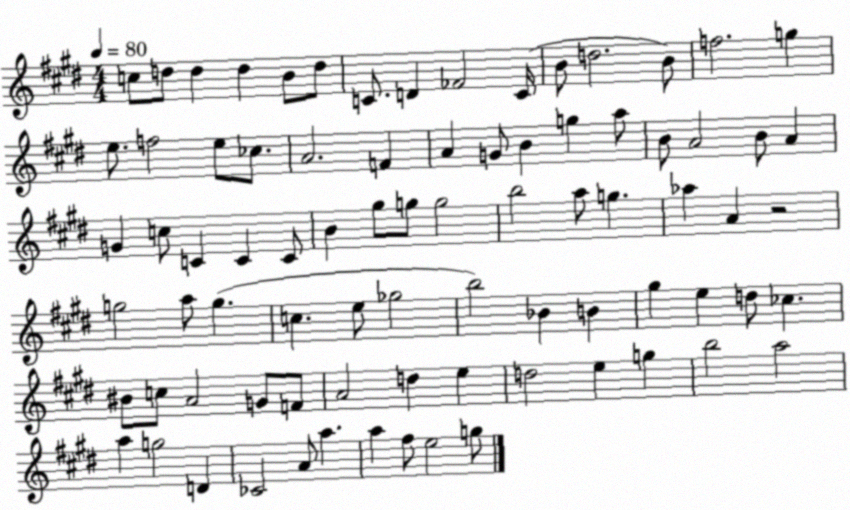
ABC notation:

X:1
T:
M:4/4
L:1/8
Q:1/4=80
K:E
=c =d =d2 =d2 B =d | =C3/2 =D2 _F4 (=C/2 | B =d6 B) | =f6 =g2 |
e3/2 =f4 e _c3/2 | A6 =F2 | A2 =G B2 =g2 a | B A4 B A2 |
=G2 =c =C2 =C2 =C | B2 g =g =g4 | b4 a =g3 | _a2 =A2 z4 |
=g4 a (=g3 | =c3 e _g4 | b4) _B2 =B2 | g2 e2 =d _c3 |
^B =c A4 =G =F | A4 =d2 e2 | =d4 e2 =g2 | b4 a4 |
a2 =g4 =D2 | _C4 A a3 | a2 f e4 =g |]